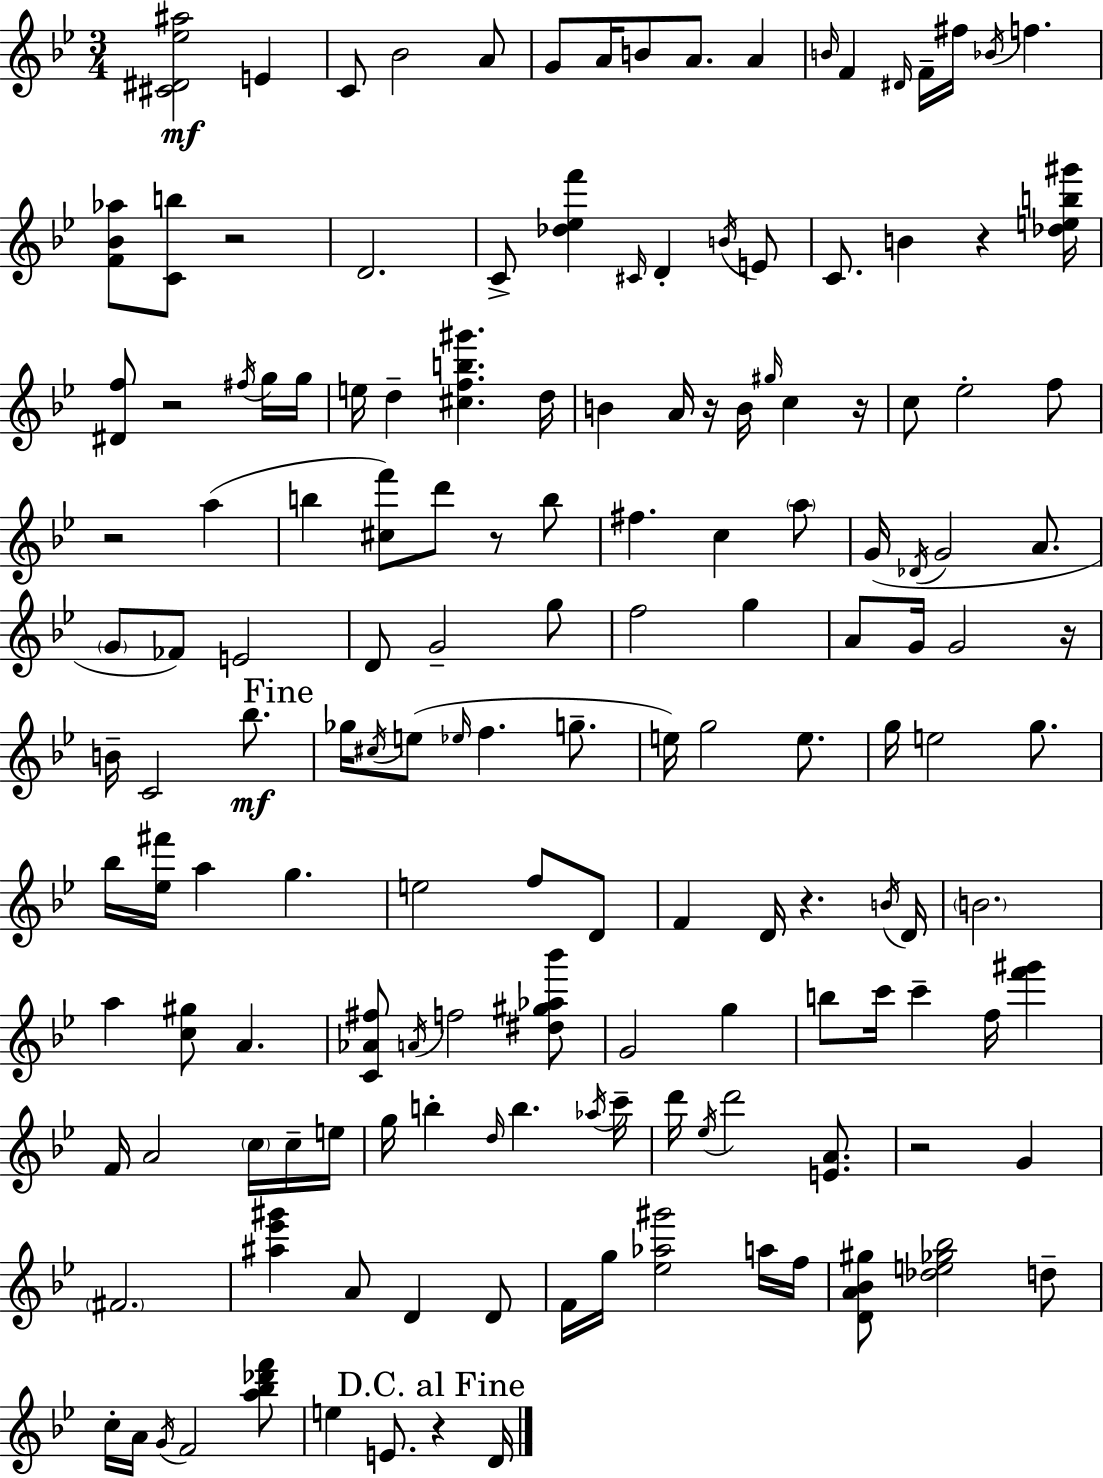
X:1
T:
M:3/4
L:1/8
K:Gm
!mf![^C^De^a]4 =E2 | C B4 A | G A/2 =B A3/2 A2 | {=B/2} F2 {^D/2} !tenuto!F/2 ^f/2 {/_B/2} =f3 |
[FB_a] [C=b] z4 | D6 | !accent!C [_def']2 {^C/2} .=D2 {/=B/2} =E | C3/2 =B2 z2 [_d=e=b^g']/2 |
[^Df] z4 {/^f/2} g/2 g/2 | =e/2 !tenuto!d2 [^cf=b^g']3 d/2 | =B2 A/2 z/2 =B/2 {^g/2} c2 z/2 | c .e4 f |
z4 (a2 | =b2 [^cf']) d' z =b | ^f3 c2 a | (G/2 {/_D/2} G4 A3/2 |
G _F) =E4 | D !tenuto!G4 g | f4 g2 | A G/2 G4 z/2 |
!tenuto!=B/2 C4 !mf!_b3/2 "^Fine"| _g/2 {/^c/2} (=e {_e/2} f3 !tenuto!=g3/2 | =e/2) g4 =e3/2 | g/2 =e4 g3/2 |
b/2 [e^f']/2 a2 g3 | =e4 f D | F2 D/2 z3 {/=B/2} D/2 | =B6 |
a2 [c^g] A3 | [C_A^f] {/=A/2} =f4 [^d^g_ab'] | G4 g2 | =b c'/2 !tenuto!c'2 f/2 [f'^g']2 |
F/2 A4 c/2 !tenuto!c/2 =e/2 | g/2 .=b2 {d/2} =b3 {/_a/2} !tenuto!c'/2 | d'/2 {/e/2} d'4 [=EA]3/2 | z4 G2 |
^F6 | [^ae'^g']2 =A D2 D | F/2 g/2 [e_a^g']4 =a/2 f/2 | [DAB^g] [_d=e_gb]4 !tenuto!=d |
.c/2 A/2 {/G/2} F4 [ab_d'f'] | =e2 =E3/2 z2 D/2 "^D.C. al Fine"|]